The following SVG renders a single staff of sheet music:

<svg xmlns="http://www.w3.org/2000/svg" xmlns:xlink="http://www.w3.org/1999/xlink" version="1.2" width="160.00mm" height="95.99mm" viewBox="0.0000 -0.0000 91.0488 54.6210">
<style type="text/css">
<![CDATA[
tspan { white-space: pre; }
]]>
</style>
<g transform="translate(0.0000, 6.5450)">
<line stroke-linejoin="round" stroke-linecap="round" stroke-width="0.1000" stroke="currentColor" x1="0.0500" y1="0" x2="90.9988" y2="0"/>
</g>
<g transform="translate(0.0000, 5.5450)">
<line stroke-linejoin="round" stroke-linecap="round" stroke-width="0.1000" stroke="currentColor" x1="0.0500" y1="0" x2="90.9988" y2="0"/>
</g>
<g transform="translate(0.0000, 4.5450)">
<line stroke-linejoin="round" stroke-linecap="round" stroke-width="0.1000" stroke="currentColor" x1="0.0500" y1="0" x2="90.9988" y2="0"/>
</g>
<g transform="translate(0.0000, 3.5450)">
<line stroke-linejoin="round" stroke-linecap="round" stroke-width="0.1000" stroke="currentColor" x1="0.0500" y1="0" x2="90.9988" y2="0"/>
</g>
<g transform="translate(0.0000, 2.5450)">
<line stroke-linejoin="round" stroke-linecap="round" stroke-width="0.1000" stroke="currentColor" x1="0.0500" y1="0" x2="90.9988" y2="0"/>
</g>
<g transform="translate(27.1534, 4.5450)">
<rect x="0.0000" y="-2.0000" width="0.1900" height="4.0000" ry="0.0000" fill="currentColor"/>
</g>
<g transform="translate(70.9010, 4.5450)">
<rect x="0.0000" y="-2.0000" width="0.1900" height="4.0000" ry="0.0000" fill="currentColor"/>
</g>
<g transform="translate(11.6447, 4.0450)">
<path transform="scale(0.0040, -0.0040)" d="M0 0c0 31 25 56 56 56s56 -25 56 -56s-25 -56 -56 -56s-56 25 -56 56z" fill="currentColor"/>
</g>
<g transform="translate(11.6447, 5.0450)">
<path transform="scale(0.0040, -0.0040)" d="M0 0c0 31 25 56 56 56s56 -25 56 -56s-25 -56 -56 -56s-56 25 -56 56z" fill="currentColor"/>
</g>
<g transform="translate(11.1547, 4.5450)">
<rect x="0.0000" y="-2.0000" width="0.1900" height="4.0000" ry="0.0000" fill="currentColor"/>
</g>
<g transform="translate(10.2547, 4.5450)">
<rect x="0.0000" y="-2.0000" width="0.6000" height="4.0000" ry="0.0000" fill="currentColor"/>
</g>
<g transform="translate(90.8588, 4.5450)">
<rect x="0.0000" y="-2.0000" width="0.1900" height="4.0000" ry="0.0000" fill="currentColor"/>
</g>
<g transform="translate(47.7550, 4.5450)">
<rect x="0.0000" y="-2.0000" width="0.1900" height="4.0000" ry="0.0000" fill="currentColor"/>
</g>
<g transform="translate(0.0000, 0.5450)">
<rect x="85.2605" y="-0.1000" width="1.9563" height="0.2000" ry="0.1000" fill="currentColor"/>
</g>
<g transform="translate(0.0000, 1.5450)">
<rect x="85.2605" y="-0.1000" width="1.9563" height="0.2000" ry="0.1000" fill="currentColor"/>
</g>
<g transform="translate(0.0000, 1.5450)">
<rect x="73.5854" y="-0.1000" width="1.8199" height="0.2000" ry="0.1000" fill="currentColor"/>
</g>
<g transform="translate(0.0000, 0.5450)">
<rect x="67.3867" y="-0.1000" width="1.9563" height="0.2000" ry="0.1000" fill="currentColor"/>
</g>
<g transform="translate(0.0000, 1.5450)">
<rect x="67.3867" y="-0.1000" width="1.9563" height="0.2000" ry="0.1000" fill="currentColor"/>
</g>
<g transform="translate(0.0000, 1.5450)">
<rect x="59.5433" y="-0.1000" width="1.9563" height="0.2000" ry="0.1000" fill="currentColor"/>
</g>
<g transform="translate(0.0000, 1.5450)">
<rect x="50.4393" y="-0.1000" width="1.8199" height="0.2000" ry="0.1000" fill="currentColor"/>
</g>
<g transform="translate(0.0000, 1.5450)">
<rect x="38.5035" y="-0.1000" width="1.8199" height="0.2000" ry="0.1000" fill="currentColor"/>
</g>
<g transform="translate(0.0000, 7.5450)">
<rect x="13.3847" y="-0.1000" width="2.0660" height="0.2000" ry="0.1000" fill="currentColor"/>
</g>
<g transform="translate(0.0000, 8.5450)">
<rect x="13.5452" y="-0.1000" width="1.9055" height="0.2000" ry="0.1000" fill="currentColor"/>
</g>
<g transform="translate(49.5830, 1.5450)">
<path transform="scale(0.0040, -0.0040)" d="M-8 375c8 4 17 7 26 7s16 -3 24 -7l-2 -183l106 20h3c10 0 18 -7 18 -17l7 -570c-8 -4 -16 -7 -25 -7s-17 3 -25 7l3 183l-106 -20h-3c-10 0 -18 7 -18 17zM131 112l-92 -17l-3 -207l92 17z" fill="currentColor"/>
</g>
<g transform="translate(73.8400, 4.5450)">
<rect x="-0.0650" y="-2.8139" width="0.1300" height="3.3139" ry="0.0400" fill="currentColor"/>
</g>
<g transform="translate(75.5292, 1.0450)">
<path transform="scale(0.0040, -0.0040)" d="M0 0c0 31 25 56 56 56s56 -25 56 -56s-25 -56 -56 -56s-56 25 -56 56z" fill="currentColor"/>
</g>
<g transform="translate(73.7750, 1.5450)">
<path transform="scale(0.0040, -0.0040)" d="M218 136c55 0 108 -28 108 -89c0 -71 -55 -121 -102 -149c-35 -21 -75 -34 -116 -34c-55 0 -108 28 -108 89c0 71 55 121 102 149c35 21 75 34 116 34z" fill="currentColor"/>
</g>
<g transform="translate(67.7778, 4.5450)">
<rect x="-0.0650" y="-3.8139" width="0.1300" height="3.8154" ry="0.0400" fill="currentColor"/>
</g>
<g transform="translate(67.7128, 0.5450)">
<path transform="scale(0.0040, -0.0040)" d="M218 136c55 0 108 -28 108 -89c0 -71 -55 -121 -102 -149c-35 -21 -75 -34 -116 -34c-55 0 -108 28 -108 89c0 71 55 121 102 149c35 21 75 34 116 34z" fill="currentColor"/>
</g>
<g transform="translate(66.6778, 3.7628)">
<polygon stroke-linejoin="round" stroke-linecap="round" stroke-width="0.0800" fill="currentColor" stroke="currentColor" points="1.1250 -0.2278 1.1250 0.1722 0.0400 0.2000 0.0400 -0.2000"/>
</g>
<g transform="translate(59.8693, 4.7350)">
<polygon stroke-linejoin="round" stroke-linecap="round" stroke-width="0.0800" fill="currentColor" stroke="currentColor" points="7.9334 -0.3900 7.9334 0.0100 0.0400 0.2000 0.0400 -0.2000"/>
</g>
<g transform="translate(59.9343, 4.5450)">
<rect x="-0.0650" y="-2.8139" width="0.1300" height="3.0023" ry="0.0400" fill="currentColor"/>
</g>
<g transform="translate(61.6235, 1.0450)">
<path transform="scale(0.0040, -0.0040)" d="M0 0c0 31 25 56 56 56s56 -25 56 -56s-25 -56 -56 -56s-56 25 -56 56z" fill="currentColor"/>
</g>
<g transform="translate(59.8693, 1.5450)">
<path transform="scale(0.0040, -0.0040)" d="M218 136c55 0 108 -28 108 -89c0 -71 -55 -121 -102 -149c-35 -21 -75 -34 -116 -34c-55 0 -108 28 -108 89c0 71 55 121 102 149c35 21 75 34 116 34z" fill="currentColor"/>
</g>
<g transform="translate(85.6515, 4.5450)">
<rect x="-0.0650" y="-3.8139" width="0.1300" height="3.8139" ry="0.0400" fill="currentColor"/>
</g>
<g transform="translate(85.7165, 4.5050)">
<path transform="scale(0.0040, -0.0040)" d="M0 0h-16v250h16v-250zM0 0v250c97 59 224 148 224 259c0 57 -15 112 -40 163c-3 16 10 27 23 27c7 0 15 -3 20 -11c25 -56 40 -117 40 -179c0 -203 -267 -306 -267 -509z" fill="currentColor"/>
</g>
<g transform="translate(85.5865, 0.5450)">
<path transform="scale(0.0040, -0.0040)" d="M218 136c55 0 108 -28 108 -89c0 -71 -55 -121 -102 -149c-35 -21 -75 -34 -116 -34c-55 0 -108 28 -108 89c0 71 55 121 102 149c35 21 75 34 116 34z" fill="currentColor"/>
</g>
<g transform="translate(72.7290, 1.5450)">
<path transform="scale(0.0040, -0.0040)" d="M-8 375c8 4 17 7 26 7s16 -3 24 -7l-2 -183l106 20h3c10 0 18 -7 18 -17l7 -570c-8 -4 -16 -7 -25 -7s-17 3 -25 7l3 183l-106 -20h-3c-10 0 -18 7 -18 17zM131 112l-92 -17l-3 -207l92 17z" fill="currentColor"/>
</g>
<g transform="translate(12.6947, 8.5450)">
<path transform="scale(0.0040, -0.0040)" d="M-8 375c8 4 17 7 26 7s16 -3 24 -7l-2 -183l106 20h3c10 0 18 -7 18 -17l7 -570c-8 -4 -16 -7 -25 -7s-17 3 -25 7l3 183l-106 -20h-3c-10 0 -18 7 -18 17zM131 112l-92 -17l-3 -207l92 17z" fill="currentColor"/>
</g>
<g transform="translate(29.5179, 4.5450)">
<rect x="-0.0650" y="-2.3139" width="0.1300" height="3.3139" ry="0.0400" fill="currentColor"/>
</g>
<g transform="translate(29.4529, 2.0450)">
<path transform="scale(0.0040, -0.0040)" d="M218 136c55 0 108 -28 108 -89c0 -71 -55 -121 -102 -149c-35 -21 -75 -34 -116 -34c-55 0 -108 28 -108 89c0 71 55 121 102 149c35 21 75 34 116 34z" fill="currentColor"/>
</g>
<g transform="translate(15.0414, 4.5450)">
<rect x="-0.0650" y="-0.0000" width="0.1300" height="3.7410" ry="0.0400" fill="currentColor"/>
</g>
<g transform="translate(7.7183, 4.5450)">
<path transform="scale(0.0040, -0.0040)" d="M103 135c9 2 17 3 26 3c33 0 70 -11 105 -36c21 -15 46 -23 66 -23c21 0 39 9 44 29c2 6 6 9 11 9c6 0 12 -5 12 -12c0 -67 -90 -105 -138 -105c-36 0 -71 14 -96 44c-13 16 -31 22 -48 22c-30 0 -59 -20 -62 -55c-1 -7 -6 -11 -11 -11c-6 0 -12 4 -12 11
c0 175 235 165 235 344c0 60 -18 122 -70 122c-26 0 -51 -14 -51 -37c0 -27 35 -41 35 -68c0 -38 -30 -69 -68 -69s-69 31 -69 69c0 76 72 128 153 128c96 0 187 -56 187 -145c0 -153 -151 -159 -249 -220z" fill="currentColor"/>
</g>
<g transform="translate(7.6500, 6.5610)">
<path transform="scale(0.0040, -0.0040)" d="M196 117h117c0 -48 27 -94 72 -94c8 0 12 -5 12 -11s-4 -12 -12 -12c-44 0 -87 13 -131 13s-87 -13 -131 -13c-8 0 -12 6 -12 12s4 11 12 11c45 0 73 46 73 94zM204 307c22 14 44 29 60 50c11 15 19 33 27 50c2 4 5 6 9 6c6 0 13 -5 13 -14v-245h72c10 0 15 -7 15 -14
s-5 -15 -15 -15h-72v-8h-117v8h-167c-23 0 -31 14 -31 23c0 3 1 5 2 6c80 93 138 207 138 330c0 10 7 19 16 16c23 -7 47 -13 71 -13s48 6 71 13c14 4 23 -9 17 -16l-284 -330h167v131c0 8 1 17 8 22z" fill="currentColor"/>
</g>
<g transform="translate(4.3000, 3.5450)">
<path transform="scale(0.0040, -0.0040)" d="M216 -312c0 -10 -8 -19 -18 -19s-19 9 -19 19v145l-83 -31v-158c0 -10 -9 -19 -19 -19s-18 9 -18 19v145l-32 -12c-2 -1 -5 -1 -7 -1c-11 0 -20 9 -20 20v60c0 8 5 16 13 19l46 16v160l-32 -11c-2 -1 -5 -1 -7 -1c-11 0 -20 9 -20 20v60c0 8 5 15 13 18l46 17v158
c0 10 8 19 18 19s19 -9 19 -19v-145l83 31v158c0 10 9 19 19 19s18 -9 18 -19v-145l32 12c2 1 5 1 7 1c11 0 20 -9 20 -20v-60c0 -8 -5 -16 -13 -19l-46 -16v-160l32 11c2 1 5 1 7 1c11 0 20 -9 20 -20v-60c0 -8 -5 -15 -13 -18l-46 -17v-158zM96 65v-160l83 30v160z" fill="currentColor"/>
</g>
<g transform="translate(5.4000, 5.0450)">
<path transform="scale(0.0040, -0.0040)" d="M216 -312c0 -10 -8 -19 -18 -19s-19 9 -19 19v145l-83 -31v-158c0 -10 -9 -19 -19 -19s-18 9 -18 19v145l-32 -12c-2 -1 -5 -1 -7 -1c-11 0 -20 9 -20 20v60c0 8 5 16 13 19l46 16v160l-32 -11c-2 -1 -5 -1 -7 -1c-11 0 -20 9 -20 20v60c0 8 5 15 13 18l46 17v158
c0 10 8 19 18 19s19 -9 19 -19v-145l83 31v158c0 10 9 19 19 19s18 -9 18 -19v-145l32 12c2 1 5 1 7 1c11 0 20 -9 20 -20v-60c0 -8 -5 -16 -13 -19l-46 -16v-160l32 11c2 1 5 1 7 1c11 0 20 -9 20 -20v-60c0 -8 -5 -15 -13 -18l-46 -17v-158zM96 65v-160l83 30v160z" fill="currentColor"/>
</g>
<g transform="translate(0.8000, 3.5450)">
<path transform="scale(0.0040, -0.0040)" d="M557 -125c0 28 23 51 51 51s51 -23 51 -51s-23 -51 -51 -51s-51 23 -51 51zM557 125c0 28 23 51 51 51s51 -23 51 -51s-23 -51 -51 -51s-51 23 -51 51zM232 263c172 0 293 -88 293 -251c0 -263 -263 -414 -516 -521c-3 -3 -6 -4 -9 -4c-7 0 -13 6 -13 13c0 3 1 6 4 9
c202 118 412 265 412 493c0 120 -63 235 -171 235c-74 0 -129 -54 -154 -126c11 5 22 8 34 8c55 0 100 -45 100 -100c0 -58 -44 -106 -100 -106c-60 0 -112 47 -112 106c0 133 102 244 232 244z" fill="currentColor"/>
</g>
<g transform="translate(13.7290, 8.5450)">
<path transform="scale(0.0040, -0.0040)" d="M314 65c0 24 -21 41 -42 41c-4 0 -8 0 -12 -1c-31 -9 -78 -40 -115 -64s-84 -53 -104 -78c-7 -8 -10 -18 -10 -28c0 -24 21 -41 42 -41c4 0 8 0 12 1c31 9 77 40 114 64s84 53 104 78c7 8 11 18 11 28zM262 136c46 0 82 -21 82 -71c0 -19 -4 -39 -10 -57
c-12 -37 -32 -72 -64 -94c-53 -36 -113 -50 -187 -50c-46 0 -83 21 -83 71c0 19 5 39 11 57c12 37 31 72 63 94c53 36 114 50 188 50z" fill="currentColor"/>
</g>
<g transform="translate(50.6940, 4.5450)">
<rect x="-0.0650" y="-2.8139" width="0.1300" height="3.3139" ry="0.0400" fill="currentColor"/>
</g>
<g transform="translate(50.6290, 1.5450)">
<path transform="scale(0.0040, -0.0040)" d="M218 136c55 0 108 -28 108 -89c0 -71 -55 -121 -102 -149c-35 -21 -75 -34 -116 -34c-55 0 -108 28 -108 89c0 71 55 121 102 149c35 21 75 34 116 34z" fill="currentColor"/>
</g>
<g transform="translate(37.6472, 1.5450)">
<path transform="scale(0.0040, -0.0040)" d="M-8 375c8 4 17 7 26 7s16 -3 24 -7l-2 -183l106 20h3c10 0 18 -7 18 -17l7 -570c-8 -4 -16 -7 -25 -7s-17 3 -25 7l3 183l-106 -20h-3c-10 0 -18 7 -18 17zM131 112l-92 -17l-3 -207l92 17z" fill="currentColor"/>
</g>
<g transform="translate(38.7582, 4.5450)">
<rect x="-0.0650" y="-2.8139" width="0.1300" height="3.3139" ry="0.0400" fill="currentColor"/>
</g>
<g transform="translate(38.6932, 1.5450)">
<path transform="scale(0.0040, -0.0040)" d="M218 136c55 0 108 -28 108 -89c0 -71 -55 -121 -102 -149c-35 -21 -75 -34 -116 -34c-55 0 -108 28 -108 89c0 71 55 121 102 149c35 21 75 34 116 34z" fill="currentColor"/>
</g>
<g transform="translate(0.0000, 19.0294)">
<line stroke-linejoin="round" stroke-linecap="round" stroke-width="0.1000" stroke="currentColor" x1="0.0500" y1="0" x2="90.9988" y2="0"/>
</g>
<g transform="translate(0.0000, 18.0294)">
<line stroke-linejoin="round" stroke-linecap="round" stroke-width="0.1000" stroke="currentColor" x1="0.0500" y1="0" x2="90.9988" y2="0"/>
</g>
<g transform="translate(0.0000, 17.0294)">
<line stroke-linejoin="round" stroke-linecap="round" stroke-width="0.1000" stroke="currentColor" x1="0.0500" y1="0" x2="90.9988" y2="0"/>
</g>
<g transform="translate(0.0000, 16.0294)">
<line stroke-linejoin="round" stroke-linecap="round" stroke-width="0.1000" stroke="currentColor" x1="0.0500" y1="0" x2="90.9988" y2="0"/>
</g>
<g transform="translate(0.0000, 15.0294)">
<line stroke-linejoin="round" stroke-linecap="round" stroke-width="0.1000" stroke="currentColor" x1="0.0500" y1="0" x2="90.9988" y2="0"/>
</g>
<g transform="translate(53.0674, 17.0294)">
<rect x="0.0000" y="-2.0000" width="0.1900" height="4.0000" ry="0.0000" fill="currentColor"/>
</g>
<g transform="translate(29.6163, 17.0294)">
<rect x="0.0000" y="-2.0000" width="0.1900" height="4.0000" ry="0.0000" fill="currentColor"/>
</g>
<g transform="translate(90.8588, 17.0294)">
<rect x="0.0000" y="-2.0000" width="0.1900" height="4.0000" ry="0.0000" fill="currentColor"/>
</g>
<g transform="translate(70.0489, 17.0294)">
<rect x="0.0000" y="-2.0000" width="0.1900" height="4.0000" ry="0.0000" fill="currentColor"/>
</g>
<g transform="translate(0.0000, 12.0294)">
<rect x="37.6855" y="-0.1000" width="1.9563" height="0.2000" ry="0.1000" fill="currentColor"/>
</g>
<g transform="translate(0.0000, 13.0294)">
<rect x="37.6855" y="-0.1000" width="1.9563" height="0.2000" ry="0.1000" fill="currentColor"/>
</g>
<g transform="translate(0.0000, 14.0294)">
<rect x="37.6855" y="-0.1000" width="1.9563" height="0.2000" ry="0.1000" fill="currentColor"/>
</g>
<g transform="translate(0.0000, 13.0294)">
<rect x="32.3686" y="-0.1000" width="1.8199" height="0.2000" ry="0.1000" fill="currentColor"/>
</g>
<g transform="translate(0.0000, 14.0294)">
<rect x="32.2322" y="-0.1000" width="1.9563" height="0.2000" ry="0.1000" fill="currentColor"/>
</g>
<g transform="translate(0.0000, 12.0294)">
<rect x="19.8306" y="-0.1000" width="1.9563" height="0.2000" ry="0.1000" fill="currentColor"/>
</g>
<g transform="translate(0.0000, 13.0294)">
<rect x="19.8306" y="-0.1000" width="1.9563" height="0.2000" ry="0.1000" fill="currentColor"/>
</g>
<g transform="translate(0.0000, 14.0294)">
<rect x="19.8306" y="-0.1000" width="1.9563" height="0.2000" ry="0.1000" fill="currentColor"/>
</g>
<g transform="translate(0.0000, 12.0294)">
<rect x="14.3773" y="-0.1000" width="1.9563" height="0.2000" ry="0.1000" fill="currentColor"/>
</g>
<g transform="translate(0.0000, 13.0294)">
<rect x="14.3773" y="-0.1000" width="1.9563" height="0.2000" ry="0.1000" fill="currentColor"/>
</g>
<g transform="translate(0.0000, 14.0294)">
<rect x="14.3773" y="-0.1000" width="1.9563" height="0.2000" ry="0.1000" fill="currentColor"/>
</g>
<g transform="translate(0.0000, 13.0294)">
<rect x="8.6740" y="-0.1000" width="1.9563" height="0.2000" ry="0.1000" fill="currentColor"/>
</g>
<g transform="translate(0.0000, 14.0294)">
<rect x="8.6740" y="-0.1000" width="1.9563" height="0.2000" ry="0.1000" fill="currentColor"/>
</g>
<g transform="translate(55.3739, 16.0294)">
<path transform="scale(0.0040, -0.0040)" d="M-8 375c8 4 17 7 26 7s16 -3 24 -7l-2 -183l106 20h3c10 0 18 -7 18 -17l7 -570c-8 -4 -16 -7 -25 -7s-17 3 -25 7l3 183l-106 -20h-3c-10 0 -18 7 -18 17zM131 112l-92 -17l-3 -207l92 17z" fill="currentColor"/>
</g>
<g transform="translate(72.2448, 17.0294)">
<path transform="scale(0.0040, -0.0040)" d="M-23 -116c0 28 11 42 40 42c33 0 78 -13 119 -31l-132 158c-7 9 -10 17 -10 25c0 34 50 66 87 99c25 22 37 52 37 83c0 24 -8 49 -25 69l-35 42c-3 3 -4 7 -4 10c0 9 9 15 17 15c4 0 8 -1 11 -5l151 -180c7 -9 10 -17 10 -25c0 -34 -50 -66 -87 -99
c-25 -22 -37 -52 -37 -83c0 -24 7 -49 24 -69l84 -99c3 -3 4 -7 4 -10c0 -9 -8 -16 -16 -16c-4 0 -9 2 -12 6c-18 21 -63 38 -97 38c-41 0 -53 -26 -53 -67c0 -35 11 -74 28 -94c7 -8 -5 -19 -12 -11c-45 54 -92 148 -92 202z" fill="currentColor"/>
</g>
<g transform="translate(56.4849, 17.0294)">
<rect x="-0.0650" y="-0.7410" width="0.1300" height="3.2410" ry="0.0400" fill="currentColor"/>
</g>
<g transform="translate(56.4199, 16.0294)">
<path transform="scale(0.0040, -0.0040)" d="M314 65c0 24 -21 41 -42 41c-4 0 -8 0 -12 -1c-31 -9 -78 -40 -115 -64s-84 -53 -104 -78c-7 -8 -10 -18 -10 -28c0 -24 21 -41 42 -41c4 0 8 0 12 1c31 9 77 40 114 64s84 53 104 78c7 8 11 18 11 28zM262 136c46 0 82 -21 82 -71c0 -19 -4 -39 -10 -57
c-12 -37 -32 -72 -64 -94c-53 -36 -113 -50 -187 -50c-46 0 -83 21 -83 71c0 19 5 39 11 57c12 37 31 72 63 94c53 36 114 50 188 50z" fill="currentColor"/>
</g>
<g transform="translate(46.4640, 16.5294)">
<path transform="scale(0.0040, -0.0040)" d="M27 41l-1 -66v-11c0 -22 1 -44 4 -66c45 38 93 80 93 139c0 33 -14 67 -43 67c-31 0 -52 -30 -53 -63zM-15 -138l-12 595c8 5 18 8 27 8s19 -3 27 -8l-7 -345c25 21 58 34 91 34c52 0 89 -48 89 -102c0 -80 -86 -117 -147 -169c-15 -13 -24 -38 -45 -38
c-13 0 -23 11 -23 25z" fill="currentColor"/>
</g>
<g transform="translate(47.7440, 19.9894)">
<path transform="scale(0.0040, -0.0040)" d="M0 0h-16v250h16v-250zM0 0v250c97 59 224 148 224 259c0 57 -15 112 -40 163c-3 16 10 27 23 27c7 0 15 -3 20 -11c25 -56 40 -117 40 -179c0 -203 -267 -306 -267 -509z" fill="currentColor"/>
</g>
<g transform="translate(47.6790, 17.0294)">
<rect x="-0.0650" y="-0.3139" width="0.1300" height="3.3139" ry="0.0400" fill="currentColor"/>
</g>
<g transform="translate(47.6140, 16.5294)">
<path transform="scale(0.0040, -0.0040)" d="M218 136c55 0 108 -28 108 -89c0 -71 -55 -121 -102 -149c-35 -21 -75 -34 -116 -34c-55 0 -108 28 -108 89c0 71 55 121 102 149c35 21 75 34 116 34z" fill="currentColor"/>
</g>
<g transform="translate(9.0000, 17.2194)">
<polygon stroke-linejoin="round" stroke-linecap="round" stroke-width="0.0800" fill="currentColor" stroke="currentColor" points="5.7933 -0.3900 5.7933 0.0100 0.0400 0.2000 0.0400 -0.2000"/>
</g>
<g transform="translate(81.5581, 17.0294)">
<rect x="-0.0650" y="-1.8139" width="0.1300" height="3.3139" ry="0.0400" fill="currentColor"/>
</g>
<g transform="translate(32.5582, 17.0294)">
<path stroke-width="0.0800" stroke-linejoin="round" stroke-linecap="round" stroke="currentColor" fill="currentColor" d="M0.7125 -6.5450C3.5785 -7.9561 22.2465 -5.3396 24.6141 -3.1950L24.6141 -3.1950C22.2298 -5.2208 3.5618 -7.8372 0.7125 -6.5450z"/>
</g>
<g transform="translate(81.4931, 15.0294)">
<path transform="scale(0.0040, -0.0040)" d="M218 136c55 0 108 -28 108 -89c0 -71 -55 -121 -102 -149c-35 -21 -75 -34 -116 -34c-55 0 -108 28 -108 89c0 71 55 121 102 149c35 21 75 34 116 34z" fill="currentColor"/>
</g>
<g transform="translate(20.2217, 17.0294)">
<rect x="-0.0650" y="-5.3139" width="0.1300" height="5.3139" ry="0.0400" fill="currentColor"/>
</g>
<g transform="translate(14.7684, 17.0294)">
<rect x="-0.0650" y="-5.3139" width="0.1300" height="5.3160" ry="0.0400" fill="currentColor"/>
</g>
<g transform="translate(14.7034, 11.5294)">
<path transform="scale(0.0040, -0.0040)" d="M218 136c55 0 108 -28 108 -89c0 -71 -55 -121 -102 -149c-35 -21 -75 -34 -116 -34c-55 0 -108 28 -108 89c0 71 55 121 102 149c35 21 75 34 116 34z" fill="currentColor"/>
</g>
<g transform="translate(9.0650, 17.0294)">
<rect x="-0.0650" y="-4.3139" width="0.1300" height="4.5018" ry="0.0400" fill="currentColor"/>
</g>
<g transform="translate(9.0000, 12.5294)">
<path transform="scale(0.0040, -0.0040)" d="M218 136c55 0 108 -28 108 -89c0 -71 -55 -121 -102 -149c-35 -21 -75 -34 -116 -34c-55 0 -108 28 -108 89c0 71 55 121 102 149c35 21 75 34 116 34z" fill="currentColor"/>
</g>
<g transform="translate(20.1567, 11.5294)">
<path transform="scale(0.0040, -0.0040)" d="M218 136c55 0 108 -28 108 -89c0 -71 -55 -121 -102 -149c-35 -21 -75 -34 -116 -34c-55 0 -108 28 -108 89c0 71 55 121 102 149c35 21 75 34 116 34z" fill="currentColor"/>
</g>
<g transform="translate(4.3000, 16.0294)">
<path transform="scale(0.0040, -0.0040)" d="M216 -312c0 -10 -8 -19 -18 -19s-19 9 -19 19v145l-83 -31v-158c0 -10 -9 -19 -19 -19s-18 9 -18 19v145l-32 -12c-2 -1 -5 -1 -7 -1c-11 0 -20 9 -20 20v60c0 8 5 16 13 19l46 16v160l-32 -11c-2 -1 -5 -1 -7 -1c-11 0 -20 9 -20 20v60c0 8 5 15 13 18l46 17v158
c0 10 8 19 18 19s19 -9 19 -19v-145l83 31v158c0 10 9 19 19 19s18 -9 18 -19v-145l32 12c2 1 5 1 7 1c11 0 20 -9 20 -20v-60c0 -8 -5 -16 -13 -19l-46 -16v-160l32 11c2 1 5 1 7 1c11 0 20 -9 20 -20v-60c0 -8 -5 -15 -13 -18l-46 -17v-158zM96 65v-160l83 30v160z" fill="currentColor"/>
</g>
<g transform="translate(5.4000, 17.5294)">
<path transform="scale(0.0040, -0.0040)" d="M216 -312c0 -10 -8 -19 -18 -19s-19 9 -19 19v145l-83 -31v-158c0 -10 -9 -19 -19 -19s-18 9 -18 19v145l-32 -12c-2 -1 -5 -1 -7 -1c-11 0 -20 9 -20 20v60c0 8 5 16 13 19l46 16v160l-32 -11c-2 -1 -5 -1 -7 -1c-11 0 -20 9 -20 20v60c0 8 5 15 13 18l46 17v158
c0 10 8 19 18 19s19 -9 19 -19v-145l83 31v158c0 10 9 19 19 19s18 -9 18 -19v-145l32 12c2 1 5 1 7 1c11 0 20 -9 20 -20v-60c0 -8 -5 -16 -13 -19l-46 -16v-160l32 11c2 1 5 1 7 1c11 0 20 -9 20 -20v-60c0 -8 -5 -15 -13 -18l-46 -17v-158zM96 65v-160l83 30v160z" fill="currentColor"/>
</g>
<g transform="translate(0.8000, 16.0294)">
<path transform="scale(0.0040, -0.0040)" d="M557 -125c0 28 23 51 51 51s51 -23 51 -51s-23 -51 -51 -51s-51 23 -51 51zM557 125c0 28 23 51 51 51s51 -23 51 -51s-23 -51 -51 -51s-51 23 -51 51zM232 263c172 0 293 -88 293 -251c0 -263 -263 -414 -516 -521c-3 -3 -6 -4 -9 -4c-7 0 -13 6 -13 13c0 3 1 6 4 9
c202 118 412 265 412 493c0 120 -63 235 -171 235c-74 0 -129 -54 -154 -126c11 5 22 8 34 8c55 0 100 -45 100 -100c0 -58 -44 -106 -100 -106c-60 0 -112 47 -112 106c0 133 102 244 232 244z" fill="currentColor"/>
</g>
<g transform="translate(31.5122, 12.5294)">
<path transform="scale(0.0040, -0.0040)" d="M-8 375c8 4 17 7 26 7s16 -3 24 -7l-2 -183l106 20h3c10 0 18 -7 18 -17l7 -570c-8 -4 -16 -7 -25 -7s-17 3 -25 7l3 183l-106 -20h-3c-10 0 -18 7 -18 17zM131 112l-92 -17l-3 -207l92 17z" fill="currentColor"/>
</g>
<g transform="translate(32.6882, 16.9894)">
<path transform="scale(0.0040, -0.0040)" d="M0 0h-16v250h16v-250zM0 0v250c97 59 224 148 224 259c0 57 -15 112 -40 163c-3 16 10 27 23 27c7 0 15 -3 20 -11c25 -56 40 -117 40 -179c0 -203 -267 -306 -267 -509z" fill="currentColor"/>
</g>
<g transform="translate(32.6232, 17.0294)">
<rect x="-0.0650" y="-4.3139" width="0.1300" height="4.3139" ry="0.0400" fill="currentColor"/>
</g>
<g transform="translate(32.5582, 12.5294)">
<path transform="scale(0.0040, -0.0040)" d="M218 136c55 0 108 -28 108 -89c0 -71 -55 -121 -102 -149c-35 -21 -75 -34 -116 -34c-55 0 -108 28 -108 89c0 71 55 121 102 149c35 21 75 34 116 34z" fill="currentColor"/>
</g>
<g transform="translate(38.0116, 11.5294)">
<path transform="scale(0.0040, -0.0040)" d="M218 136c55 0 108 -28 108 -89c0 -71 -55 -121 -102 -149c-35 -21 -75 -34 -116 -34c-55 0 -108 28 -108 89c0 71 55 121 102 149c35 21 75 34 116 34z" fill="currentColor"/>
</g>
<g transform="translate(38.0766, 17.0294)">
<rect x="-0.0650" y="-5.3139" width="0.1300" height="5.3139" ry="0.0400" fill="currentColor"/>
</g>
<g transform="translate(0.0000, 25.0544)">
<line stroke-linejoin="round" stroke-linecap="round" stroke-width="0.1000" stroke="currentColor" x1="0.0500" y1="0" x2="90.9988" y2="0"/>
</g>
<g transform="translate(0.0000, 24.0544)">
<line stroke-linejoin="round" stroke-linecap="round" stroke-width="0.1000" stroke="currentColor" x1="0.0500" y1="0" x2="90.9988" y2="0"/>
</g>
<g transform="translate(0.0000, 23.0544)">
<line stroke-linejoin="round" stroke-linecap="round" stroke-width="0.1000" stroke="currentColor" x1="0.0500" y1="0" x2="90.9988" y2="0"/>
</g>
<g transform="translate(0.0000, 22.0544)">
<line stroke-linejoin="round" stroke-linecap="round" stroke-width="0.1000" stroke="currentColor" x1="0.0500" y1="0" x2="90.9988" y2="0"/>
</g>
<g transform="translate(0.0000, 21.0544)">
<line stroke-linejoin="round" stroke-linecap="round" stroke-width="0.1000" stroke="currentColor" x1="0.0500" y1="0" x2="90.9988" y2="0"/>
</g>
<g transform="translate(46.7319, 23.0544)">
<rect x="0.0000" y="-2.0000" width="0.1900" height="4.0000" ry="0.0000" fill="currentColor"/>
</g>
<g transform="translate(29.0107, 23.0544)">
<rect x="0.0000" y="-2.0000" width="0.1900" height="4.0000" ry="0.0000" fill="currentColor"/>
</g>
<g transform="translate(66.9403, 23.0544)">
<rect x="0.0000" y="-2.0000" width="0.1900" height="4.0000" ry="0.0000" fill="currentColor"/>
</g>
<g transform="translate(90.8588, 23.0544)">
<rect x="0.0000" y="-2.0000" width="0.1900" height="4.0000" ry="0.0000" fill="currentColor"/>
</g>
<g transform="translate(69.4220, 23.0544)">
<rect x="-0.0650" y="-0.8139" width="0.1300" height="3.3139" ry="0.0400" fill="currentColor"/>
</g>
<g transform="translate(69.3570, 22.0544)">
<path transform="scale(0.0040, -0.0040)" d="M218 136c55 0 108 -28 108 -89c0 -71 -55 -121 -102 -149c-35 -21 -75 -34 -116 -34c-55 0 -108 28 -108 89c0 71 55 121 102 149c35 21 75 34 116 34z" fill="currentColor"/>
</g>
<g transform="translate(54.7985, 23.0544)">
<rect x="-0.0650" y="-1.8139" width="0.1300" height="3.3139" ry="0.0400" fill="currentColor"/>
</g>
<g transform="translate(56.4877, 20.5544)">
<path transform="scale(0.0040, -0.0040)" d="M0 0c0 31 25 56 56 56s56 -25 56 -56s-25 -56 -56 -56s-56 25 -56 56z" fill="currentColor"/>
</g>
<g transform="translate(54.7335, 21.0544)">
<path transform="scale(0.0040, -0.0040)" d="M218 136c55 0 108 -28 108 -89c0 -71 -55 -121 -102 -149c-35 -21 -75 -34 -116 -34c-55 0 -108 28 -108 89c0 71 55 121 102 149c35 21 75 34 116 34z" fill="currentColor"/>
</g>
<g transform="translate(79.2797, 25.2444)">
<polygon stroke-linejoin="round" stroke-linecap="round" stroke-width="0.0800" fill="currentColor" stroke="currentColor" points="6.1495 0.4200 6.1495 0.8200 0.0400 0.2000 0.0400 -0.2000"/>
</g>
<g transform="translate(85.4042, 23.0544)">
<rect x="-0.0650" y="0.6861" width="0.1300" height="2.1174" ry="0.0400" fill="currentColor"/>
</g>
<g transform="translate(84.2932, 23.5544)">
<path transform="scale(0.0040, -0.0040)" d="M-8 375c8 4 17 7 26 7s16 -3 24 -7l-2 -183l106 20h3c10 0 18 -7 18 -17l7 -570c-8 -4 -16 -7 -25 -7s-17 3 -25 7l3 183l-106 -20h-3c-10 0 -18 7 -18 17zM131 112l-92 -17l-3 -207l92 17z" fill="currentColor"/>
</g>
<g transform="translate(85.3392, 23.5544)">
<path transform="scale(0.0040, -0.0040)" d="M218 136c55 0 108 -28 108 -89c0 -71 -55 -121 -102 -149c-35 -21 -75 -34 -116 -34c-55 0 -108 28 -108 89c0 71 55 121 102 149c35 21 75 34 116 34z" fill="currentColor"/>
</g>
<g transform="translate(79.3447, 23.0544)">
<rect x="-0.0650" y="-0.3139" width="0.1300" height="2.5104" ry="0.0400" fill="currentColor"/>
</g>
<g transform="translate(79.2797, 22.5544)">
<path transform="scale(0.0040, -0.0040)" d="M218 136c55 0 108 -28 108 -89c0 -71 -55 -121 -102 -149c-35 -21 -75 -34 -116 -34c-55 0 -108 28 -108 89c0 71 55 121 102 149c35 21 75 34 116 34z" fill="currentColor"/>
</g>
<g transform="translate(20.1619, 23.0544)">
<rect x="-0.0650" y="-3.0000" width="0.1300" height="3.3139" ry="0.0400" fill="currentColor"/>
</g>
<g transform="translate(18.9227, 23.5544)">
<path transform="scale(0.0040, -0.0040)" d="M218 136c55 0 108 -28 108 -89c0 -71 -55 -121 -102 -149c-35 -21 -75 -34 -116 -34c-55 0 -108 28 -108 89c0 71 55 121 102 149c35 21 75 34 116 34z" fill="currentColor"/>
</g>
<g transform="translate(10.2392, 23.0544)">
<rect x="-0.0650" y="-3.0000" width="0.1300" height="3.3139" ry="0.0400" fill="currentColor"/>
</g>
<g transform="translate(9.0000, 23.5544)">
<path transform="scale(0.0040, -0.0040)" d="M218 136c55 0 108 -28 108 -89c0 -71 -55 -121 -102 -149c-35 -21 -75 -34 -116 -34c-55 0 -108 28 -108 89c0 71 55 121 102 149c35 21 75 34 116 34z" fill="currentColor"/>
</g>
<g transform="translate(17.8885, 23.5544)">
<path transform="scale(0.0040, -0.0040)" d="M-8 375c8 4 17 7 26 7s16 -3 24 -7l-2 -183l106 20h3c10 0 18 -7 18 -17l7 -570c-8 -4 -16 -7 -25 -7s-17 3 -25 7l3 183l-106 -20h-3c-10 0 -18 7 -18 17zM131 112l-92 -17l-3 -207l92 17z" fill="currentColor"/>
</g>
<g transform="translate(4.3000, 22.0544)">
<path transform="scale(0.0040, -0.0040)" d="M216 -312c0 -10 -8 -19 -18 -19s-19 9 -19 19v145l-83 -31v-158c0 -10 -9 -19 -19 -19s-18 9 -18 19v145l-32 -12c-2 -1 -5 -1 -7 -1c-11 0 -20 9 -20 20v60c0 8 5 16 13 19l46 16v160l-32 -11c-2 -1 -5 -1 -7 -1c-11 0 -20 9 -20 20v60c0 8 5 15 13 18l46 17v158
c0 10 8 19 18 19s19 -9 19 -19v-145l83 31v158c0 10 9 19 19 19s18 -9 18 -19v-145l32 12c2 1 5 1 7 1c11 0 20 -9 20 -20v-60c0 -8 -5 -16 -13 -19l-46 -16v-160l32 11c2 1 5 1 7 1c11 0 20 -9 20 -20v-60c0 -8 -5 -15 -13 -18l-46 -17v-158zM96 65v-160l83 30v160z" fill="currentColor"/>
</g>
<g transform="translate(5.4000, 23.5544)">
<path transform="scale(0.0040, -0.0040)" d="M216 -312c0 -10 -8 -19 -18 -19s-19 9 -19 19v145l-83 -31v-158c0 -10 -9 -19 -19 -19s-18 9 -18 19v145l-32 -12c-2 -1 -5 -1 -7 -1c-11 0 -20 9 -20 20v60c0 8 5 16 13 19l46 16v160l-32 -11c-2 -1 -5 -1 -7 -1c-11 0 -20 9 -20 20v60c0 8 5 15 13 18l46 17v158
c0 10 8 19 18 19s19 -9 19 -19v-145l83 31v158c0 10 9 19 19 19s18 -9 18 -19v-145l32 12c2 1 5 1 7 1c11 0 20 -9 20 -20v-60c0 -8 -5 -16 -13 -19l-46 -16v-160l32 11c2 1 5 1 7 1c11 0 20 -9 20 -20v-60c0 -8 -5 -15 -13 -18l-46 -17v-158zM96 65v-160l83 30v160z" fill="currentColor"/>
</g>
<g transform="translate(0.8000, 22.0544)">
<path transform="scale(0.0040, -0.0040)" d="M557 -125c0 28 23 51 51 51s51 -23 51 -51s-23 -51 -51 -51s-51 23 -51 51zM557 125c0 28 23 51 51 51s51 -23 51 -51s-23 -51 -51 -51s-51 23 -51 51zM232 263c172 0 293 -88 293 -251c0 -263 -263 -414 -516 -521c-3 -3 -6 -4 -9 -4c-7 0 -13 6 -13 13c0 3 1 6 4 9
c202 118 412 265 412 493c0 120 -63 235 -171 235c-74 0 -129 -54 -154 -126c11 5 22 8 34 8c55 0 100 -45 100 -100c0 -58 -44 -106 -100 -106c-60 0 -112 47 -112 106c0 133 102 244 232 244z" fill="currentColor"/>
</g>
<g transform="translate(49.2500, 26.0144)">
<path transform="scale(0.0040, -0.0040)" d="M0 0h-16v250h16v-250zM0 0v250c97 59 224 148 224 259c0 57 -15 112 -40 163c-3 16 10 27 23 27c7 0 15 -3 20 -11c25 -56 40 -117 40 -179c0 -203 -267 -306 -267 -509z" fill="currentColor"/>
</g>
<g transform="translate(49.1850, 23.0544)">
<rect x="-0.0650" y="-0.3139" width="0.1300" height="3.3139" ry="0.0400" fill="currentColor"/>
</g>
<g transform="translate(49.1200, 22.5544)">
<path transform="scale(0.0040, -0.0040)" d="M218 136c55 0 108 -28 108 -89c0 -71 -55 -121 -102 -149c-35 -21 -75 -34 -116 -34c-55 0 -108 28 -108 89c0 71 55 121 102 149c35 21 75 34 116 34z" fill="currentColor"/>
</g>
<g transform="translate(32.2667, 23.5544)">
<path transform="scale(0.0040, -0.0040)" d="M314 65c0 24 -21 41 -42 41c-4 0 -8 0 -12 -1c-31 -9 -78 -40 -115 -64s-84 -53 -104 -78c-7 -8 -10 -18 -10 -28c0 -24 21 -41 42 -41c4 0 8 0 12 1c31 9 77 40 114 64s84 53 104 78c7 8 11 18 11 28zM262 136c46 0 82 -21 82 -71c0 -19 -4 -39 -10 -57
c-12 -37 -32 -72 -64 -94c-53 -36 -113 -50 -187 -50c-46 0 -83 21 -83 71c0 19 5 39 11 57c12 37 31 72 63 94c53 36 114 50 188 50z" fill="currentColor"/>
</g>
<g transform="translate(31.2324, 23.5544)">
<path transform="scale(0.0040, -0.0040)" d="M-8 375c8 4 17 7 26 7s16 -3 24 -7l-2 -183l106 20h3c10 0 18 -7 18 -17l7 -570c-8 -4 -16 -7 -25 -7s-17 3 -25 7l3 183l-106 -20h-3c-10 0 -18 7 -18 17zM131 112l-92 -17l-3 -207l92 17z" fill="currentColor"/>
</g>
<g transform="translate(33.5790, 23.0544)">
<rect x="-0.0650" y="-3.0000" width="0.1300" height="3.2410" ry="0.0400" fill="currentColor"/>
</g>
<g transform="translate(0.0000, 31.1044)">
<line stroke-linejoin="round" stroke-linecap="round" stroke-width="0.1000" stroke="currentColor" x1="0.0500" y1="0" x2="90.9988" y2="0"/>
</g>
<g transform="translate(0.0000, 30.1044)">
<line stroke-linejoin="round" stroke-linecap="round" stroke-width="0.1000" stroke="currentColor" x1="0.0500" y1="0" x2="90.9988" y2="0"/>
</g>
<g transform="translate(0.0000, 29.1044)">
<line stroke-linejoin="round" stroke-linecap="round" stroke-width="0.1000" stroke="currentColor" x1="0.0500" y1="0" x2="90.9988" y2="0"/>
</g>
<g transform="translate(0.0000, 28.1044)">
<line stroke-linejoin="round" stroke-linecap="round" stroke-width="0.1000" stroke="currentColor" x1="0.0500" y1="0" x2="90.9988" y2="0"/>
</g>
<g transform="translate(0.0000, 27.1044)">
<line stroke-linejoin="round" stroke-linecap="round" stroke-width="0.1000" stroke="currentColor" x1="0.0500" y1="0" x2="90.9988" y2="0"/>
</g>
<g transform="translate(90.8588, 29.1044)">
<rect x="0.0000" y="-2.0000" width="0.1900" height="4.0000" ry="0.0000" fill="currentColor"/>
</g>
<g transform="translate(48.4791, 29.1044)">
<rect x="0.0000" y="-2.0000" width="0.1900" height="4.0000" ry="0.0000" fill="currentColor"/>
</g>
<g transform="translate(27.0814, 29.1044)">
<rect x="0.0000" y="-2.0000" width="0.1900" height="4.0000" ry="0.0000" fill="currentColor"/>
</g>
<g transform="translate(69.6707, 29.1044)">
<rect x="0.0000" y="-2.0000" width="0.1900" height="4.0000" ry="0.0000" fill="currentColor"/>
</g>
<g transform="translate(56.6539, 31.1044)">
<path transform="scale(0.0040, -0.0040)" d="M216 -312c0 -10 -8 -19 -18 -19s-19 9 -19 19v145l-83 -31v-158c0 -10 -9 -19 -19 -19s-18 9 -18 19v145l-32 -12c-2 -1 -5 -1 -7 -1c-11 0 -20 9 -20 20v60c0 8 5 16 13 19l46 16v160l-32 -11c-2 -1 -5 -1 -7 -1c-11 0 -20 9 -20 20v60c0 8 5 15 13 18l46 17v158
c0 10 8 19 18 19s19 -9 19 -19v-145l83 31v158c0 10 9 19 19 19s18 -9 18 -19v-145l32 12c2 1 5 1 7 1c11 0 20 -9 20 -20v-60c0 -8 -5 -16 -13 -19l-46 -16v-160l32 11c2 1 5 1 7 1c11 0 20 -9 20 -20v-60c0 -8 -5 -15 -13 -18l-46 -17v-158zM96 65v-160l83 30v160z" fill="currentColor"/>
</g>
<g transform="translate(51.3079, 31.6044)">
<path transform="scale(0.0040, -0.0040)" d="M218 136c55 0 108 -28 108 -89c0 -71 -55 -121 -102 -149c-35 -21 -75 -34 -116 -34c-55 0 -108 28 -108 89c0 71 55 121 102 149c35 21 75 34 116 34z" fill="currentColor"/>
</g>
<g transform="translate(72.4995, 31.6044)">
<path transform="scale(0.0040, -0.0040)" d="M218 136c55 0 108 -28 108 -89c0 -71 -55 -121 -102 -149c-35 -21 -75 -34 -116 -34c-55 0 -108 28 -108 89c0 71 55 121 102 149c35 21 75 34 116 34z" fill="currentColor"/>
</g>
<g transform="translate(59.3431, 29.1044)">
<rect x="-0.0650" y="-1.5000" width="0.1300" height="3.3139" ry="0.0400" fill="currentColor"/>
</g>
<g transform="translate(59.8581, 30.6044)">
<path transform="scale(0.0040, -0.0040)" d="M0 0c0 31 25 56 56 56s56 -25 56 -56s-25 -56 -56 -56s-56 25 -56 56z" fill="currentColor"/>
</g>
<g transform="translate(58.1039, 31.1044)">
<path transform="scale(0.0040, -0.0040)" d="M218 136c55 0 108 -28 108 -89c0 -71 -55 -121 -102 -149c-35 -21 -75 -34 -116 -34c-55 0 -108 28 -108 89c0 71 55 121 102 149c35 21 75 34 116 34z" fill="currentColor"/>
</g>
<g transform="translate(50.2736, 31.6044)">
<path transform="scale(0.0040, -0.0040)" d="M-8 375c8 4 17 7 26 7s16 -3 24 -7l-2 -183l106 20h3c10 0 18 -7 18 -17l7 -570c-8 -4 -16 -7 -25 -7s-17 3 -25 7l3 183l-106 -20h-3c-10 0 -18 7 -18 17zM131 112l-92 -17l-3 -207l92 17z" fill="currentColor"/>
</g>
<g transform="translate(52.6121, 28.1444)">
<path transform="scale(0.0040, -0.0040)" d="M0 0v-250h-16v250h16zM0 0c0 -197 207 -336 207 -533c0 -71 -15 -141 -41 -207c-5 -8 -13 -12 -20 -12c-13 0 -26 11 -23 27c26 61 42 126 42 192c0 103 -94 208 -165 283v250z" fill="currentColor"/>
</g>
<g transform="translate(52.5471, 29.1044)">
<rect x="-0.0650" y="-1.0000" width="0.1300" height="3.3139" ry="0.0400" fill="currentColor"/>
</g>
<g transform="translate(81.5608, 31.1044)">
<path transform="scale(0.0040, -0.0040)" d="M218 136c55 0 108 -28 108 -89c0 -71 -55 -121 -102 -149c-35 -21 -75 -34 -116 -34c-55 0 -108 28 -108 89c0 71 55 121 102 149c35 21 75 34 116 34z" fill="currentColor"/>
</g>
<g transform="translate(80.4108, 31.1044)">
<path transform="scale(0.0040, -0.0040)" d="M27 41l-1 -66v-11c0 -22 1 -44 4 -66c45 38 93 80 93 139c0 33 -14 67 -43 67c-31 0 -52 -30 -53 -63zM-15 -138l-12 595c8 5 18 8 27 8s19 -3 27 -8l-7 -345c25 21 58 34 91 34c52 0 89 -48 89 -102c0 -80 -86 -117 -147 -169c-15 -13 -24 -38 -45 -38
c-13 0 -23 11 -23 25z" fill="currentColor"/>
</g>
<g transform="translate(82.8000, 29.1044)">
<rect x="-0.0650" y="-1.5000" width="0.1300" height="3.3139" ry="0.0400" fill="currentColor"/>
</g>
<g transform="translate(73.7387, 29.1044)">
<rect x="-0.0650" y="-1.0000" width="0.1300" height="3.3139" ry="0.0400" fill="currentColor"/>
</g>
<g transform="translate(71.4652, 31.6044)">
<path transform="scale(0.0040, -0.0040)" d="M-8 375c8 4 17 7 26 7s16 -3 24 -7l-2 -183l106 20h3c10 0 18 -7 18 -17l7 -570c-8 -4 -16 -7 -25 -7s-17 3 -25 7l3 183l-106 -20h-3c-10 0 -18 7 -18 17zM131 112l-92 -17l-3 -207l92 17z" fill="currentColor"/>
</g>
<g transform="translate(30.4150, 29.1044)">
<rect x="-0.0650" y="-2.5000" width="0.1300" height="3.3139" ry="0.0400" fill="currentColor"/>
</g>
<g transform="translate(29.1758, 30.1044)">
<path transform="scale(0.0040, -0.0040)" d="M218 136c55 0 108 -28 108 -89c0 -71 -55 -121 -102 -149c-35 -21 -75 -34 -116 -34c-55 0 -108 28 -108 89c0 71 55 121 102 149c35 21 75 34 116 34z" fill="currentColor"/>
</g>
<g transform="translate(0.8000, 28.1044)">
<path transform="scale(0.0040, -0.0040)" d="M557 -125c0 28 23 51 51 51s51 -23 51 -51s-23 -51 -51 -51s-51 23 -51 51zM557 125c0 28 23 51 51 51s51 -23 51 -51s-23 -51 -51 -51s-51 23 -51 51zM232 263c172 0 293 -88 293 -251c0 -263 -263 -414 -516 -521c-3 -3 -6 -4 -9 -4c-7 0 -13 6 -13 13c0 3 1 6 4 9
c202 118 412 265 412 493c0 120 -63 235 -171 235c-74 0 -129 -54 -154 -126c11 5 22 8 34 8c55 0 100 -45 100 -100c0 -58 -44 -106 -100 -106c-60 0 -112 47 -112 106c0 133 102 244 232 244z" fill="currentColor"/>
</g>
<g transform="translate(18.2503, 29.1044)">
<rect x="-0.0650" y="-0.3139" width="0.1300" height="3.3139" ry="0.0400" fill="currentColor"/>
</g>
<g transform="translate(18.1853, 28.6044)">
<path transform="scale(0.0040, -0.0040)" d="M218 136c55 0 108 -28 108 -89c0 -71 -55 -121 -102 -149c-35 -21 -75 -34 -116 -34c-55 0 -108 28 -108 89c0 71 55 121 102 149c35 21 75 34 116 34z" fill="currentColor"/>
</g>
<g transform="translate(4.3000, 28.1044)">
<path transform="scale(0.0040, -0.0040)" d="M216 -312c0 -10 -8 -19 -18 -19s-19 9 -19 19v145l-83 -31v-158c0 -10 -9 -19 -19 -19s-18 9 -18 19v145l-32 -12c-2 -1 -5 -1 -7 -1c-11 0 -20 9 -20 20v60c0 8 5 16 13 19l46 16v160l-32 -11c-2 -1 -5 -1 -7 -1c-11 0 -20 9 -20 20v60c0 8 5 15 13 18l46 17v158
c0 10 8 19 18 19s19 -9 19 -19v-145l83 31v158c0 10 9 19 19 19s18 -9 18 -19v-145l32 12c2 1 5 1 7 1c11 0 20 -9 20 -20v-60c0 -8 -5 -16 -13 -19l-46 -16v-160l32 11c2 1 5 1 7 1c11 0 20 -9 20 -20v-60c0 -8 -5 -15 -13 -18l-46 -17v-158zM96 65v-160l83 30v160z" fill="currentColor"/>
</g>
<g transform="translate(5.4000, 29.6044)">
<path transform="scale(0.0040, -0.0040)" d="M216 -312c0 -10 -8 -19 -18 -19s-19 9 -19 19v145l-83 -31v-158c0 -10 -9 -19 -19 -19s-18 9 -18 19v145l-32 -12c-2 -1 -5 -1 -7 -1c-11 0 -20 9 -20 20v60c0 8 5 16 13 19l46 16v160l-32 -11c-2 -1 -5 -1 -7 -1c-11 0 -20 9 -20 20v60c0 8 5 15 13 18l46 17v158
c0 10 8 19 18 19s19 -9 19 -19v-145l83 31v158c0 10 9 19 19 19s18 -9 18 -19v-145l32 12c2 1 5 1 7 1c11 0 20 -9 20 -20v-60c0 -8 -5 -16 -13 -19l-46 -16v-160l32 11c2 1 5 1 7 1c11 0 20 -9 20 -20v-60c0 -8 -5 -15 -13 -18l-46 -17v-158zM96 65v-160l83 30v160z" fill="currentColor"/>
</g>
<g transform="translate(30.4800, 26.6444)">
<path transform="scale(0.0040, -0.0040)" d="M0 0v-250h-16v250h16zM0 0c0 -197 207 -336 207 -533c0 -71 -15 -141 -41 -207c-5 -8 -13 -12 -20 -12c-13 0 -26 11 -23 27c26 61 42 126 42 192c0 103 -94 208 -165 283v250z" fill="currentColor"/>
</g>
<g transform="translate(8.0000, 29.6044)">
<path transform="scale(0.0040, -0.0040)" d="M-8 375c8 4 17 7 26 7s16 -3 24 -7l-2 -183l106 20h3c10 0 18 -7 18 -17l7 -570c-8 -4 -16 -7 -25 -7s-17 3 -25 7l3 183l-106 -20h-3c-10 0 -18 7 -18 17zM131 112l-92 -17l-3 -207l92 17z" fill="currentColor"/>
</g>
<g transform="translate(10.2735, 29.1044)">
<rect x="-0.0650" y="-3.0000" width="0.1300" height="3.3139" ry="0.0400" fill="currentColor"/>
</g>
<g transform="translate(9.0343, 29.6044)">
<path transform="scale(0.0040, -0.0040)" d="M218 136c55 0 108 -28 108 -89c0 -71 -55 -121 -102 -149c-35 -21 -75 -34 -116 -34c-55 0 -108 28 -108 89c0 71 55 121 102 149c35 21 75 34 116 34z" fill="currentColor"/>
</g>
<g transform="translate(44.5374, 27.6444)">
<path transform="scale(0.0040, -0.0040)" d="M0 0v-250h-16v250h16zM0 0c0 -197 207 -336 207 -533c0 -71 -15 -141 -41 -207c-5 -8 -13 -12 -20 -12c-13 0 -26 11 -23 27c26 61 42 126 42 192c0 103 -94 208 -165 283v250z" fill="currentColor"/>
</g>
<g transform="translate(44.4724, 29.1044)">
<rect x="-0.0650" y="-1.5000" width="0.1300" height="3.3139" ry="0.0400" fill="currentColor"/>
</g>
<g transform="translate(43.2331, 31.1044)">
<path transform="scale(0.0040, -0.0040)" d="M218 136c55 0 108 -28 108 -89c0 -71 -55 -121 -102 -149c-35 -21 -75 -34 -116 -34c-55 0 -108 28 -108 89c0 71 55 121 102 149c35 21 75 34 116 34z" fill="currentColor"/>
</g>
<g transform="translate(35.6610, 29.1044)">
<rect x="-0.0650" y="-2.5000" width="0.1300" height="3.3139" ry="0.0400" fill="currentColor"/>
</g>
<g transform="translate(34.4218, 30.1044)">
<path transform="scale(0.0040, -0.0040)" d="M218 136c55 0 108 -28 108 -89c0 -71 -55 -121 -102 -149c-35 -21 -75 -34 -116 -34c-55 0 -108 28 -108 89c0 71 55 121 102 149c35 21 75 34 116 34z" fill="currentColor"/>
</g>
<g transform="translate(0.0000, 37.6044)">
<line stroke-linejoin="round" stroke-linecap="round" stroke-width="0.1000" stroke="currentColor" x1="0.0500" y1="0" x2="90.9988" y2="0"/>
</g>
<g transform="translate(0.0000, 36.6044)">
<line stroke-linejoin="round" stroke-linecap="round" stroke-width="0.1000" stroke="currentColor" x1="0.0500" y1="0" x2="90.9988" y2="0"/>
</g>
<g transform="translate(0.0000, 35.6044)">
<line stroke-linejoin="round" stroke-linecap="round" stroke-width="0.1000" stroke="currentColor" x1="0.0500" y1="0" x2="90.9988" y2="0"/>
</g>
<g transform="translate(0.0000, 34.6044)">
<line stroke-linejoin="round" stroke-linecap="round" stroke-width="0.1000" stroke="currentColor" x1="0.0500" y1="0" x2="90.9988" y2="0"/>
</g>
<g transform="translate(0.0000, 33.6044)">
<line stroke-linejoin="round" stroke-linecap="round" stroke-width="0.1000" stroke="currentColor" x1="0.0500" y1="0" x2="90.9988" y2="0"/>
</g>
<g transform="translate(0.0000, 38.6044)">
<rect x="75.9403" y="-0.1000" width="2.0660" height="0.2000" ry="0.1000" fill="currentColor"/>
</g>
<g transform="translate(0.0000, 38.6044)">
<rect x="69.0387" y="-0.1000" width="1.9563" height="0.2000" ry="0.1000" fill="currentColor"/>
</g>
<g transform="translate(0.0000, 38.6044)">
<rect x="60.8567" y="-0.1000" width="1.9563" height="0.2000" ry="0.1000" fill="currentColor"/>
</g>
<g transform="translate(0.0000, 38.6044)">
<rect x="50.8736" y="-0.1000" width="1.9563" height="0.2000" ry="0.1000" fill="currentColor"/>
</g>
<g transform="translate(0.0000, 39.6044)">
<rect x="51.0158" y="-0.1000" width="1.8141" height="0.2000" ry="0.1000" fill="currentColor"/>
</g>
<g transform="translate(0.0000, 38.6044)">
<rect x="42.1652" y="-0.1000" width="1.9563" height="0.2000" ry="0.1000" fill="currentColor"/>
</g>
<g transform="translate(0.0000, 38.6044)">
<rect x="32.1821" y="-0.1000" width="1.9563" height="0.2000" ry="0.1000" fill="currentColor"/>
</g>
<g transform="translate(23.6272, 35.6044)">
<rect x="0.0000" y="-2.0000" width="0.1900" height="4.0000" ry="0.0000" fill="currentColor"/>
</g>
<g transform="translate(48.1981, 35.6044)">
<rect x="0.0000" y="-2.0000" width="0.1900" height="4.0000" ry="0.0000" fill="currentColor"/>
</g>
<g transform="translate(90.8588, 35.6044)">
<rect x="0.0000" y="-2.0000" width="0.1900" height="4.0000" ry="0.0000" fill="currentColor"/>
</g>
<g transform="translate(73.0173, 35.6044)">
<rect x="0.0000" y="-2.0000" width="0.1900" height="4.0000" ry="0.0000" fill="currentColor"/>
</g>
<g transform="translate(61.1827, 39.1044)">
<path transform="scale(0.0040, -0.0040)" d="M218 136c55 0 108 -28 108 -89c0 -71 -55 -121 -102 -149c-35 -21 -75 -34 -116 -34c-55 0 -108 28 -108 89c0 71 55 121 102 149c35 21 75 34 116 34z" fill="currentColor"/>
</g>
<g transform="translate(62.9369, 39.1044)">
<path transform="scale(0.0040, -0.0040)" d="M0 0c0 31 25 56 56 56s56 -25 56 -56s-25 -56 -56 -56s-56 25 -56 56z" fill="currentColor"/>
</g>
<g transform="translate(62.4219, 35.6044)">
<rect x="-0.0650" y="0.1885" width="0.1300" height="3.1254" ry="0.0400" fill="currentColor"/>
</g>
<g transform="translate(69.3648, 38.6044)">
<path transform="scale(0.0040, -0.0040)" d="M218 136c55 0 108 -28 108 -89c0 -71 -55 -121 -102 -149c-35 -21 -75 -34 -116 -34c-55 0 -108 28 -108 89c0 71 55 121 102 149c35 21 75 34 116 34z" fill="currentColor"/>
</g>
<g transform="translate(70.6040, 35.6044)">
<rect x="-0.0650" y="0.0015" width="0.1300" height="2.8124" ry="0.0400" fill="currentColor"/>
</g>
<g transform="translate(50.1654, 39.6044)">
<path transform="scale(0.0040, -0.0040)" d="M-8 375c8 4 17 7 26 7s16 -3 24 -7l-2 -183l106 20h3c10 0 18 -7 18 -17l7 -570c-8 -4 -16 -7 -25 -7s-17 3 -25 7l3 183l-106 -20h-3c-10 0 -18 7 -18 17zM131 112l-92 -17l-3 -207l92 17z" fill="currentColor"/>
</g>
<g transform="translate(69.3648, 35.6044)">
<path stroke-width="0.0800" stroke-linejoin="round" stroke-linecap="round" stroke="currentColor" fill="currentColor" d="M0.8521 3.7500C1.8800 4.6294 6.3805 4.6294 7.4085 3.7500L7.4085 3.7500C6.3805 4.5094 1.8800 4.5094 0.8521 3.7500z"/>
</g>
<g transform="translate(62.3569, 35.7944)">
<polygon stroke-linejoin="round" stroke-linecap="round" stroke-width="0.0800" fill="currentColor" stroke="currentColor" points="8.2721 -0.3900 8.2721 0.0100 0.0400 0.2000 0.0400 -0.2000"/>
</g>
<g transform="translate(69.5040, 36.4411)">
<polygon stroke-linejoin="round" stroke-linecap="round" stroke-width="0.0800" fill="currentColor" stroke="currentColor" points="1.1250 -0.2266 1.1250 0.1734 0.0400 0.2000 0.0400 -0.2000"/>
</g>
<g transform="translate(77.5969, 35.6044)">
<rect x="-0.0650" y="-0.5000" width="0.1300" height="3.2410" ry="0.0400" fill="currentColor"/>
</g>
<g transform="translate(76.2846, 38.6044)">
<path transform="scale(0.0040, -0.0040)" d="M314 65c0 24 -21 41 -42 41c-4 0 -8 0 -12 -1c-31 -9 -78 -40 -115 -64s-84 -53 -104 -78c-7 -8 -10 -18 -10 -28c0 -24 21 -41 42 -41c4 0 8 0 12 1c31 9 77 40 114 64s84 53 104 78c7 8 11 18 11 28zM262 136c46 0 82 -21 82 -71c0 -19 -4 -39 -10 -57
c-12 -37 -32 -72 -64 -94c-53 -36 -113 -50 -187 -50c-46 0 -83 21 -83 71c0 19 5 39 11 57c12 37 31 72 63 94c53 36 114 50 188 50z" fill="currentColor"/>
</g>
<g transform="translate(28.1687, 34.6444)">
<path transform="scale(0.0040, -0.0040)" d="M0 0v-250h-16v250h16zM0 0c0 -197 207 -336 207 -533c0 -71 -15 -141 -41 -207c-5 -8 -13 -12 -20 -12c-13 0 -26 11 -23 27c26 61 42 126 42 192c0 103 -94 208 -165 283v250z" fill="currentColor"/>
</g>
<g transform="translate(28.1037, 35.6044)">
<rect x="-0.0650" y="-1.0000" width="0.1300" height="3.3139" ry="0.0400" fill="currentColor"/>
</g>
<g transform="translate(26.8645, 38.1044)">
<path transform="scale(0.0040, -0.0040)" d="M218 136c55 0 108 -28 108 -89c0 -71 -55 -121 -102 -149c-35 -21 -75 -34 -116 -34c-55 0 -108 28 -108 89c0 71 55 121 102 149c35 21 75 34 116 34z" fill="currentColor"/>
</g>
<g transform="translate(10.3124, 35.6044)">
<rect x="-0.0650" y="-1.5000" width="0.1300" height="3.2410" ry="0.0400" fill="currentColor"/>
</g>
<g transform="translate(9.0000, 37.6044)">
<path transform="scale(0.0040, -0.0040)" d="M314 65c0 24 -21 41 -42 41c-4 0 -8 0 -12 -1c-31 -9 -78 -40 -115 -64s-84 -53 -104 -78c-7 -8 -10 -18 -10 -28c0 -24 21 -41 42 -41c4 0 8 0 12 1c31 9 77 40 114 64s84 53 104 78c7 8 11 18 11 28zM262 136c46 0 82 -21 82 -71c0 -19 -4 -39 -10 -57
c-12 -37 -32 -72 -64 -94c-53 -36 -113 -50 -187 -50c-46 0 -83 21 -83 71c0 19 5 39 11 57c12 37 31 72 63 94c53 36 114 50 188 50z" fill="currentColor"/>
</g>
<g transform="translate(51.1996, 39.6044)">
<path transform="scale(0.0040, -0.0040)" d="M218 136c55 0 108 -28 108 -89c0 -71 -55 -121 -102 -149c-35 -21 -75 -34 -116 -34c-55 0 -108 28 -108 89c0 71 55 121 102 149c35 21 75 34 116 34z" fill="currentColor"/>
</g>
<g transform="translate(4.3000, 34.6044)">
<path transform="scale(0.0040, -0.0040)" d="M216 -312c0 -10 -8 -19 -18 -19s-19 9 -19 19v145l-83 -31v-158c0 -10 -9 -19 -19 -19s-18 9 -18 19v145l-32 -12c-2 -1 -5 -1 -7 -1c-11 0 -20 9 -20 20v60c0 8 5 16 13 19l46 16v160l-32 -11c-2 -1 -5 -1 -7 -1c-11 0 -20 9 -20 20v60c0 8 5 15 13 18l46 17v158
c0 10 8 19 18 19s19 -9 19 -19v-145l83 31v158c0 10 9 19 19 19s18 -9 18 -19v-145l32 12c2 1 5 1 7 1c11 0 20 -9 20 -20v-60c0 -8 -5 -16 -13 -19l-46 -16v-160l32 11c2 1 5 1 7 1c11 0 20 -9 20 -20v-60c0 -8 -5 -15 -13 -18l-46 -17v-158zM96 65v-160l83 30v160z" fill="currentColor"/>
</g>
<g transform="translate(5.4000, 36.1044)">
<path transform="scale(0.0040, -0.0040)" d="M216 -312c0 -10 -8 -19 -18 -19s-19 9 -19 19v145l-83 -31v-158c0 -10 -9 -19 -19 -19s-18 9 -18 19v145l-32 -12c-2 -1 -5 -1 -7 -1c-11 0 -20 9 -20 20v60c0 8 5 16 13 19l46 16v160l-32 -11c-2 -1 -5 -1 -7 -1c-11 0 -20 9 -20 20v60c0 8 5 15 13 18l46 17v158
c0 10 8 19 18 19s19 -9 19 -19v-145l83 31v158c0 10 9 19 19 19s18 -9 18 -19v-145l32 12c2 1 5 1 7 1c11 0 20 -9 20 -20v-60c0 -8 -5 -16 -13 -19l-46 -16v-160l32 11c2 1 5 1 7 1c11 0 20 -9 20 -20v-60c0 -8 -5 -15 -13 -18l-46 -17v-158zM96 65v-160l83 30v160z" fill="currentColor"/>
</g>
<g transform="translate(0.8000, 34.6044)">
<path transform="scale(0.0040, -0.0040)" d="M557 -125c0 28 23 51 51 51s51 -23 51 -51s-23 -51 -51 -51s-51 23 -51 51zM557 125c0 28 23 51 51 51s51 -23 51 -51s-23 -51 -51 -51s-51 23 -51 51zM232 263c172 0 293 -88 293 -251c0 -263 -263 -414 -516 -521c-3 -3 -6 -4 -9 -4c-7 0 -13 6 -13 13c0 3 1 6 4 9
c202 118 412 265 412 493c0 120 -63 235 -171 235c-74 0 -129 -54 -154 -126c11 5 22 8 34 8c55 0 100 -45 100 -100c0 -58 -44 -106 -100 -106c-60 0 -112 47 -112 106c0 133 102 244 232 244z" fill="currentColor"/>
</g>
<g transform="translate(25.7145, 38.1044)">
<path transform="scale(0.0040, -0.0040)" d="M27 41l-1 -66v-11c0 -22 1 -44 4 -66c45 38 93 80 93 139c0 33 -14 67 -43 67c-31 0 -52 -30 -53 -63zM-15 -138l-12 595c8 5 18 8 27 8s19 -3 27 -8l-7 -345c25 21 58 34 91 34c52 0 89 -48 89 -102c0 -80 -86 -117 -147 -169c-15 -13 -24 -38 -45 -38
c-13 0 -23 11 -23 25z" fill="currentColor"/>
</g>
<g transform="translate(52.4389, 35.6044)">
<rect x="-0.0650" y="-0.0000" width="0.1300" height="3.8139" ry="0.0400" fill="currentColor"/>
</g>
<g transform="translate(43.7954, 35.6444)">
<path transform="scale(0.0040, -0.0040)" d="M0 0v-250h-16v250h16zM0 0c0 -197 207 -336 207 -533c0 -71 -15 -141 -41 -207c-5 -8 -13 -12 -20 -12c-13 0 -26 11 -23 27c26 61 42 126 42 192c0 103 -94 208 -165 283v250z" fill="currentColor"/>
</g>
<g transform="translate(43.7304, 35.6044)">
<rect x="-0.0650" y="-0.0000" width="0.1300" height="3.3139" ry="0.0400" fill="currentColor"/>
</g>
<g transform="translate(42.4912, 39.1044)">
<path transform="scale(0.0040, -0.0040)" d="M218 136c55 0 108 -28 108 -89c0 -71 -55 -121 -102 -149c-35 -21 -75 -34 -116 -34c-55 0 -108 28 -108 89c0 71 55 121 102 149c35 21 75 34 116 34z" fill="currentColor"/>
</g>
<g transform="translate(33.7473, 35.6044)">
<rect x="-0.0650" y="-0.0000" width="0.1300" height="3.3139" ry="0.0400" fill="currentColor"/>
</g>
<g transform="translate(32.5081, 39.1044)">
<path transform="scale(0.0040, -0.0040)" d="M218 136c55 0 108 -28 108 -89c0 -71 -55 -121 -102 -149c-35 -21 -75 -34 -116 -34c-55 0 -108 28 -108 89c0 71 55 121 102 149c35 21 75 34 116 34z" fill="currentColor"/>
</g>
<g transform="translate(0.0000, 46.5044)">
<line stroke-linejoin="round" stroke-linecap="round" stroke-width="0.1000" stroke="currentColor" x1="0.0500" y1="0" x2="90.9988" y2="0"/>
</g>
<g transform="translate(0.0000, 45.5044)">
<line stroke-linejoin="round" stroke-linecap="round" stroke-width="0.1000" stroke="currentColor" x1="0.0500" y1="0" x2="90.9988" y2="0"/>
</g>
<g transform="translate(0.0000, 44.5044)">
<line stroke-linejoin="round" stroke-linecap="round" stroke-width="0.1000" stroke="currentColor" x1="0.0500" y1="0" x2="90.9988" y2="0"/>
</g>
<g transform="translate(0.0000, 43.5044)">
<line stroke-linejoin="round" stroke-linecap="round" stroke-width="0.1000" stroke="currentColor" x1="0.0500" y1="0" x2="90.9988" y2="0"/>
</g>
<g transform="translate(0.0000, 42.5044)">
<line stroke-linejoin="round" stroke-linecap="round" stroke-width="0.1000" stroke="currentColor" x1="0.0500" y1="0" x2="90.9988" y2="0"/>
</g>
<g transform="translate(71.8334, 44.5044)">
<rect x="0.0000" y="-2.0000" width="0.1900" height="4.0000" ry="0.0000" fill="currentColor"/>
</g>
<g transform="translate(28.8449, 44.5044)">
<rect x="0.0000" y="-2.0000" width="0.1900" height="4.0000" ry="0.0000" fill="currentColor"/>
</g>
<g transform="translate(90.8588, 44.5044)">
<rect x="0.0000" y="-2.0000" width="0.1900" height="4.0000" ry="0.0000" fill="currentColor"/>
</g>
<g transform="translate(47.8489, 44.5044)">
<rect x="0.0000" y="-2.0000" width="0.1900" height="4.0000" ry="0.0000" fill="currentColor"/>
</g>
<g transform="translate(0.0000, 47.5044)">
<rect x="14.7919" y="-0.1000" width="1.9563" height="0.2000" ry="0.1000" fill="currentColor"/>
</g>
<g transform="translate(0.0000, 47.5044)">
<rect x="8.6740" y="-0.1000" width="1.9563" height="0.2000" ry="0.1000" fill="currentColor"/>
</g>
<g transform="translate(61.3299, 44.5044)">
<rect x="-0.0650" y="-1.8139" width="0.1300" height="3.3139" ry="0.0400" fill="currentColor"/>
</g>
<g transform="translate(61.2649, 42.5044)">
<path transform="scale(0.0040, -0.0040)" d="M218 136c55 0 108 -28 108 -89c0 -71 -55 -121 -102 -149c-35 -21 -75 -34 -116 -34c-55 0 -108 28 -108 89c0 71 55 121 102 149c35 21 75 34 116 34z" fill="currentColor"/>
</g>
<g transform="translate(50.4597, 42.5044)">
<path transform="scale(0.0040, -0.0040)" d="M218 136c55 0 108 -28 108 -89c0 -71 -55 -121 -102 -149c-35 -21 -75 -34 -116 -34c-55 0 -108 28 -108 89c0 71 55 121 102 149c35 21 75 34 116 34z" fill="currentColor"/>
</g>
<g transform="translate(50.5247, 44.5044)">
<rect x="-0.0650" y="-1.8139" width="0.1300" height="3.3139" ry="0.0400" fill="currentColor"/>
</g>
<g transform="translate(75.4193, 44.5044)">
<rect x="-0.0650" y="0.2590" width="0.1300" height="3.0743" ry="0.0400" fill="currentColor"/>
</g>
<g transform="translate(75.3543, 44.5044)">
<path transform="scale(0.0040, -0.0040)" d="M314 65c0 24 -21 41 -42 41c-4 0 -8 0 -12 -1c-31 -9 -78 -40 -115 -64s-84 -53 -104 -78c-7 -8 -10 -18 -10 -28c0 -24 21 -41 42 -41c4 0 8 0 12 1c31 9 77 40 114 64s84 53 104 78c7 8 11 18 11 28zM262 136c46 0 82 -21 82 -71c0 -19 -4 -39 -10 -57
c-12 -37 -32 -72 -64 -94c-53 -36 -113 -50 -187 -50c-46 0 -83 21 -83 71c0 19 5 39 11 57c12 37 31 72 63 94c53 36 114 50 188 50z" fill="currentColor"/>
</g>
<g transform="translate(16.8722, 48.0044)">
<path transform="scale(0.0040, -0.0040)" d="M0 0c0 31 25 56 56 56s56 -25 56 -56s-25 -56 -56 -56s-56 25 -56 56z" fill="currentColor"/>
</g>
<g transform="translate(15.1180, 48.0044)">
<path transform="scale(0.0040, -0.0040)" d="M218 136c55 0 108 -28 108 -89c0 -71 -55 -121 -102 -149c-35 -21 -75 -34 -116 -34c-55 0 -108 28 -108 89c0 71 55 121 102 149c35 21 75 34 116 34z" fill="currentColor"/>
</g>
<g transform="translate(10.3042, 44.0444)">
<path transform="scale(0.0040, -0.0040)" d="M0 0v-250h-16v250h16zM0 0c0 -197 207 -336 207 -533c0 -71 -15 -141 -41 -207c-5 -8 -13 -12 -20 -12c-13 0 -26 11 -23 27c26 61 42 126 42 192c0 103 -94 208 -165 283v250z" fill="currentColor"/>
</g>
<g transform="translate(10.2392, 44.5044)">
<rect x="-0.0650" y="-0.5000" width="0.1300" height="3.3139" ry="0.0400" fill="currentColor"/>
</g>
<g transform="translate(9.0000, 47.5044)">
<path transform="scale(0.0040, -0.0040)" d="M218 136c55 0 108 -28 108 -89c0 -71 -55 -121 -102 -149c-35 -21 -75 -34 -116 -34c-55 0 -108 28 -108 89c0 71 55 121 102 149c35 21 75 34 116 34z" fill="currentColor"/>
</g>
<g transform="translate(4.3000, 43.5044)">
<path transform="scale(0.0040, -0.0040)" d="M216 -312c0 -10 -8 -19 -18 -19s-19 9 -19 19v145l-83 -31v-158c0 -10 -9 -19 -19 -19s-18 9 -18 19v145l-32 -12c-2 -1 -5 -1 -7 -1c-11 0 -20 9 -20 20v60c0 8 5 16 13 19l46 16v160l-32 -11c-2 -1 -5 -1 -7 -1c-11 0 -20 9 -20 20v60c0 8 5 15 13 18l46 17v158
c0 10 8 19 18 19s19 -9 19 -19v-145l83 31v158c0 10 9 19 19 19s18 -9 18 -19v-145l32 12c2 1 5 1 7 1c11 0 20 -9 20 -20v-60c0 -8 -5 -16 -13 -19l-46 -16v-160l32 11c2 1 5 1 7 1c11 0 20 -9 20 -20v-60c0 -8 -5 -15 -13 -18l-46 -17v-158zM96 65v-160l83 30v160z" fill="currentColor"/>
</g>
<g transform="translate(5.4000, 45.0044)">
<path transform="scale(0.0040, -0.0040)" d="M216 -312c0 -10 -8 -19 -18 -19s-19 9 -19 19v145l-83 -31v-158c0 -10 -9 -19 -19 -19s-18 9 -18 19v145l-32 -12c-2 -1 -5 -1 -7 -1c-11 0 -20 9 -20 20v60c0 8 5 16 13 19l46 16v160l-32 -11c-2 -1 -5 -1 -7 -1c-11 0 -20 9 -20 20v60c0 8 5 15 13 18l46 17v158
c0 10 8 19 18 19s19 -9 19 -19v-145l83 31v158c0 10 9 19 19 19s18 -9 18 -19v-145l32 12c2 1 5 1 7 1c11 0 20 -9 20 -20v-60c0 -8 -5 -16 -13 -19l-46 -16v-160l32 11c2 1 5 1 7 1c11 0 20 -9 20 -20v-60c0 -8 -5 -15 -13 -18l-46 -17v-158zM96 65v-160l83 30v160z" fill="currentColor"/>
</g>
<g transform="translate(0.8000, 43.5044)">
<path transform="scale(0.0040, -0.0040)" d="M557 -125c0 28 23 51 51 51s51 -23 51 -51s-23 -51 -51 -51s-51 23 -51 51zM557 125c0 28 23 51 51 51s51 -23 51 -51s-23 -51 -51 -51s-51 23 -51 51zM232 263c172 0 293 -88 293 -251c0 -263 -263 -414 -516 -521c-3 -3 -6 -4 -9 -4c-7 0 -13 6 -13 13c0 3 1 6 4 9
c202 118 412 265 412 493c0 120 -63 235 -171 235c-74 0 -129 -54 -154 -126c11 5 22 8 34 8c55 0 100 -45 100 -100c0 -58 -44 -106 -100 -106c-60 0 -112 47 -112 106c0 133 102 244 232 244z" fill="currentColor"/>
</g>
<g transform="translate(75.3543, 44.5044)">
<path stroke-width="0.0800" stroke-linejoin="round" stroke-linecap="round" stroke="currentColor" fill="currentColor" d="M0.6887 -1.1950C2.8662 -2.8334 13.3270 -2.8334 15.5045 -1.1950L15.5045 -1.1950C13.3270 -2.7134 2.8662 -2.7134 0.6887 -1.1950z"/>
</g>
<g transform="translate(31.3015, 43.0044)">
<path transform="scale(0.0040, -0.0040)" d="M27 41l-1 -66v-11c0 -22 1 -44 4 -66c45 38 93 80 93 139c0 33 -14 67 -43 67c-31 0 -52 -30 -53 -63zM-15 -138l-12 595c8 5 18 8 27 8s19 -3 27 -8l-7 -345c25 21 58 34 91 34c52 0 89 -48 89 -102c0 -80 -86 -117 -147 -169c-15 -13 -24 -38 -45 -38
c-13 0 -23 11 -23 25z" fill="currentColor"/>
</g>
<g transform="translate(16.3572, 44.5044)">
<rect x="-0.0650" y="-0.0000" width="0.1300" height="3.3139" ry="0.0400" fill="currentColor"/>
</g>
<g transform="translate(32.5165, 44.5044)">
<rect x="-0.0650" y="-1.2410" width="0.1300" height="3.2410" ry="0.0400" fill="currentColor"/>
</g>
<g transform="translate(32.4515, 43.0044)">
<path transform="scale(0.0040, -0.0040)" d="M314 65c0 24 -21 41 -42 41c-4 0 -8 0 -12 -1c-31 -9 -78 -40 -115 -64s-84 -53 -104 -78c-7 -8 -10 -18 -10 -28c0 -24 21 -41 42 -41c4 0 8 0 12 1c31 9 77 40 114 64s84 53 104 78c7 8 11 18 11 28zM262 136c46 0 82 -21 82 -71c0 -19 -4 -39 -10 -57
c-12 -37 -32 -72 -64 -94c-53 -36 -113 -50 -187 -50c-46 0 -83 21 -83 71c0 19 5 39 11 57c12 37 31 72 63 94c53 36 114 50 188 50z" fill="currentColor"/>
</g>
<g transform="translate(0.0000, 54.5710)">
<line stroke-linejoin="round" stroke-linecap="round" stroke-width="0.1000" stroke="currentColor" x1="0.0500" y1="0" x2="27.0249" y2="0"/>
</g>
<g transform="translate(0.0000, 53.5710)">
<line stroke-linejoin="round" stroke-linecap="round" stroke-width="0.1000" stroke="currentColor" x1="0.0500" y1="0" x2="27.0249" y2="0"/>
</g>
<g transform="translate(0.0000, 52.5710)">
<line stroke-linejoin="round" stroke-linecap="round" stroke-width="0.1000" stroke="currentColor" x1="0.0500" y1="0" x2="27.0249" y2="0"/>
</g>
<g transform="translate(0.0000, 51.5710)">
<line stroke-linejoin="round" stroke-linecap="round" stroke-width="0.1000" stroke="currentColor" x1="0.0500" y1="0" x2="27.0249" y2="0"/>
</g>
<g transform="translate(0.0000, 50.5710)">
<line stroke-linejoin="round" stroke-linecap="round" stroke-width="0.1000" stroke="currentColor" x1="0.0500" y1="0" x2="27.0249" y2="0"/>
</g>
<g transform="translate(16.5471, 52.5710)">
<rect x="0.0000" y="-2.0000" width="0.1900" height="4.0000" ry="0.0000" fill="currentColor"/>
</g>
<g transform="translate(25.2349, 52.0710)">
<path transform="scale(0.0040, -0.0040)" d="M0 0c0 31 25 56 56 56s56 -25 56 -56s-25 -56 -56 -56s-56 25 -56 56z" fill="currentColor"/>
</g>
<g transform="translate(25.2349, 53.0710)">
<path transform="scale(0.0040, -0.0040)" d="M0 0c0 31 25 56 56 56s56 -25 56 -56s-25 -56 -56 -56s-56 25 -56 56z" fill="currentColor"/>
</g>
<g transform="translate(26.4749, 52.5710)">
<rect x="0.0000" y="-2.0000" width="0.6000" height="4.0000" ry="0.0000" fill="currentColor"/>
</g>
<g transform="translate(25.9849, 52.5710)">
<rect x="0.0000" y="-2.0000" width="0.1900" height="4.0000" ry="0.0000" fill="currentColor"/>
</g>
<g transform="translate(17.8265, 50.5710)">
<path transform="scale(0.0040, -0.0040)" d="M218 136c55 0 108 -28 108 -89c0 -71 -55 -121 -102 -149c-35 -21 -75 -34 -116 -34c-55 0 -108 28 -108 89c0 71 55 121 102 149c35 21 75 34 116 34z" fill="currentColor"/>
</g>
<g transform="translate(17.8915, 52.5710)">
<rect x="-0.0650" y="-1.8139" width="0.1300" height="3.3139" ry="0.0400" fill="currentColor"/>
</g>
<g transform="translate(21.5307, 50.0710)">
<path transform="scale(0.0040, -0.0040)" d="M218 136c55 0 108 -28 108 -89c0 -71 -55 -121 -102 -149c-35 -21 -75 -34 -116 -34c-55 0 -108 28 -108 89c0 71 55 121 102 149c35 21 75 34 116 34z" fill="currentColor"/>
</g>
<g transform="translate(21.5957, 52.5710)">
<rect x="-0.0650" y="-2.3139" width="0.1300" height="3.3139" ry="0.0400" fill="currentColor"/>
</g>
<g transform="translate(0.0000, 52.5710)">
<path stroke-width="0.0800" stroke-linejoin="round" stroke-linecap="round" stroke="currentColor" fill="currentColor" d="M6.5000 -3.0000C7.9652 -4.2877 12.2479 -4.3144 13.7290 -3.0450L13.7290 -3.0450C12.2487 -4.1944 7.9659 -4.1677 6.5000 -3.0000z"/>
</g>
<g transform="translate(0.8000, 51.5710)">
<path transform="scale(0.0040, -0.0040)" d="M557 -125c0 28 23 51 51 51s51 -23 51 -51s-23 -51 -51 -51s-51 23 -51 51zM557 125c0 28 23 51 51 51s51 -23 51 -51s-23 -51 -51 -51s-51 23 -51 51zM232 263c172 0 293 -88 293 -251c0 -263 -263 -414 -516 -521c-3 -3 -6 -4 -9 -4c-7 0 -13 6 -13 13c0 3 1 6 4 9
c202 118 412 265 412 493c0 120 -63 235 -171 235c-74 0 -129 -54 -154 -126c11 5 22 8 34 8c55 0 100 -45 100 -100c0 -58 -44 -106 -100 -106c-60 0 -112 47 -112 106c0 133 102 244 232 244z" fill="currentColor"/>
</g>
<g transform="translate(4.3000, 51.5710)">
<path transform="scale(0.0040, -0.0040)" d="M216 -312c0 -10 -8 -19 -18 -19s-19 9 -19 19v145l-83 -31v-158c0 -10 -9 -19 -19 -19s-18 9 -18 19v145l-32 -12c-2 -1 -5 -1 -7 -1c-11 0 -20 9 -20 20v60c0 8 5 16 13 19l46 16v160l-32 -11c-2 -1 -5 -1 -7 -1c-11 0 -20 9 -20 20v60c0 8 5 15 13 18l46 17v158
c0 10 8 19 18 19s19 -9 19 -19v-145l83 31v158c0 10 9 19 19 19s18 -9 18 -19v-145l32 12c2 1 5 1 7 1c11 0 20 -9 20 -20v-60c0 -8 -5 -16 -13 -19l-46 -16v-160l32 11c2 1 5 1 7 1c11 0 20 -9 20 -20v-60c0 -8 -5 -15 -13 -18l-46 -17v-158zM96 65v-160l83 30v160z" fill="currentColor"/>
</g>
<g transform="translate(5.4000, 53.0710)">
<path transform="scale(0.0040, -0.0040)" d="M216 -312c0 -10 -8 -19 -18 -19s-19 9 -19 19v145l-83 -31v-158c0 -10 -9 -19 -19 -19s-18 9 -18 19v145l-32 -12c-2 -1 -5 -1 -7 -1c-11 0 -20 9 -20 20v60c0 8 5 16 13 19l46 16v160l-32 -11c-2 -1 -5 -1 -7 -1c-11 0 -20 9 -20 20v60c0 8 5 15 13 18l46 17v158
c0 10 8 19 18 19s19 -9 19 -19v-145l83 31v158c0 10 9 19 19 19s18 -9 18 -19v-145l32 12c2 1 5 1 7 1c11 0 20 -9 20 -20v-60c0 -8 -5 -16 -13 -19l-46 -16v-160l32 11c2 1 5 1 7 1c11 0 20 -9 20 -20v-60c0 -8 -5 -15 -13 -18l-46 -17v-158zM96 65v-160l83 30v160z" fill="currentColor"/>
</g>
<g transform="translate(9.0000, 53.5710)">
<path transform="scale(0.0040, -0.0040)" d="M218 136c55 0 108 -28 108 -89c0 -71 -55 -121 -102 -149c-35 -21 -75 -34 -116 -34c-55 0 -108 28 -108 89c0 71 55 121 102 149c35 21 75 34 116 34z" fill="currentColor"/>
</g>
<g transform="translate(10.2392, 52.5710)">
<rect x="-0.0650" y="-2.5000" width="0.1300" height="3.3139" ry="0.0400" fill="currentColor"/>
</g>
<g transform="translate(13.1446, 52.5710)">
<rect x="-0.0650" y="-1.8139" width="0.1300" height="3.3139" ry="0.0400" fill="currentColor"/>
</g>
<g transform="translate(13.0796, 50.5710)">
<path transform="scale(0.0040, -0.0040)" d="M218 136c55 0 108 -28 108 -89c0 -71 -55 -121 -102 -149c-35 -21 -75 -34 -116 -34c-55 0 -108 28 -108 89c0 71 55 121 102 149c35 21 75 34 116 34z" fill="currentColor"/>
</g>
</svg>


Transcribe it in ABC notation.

X:1
T:
M:2/4
L:1/8
K:D clef=bass
|: =C,,4 | B,2 =C2 | =C2 =C3/2 E/2 | =C3 E |
F A A2 | (=F A2 _E, | =F,4) | z2 A,2 |
C,2 =C,2 | =C,4 | E, A,3 | F,2 E, =C, |
=C,2 E,2 | B,, B,,2 G,, | =F,, ^G,,3 | =F,,2 _G,,2 |
G,,4 | _F,, D,,2 D,, | =C,,2 D,,3/2 E,,/2- | E,,4 |
E,, D,,3 | _G,4 | A,2 A,2 | (D,4 |
B,,2 A,2) | A,2 B,2 :|